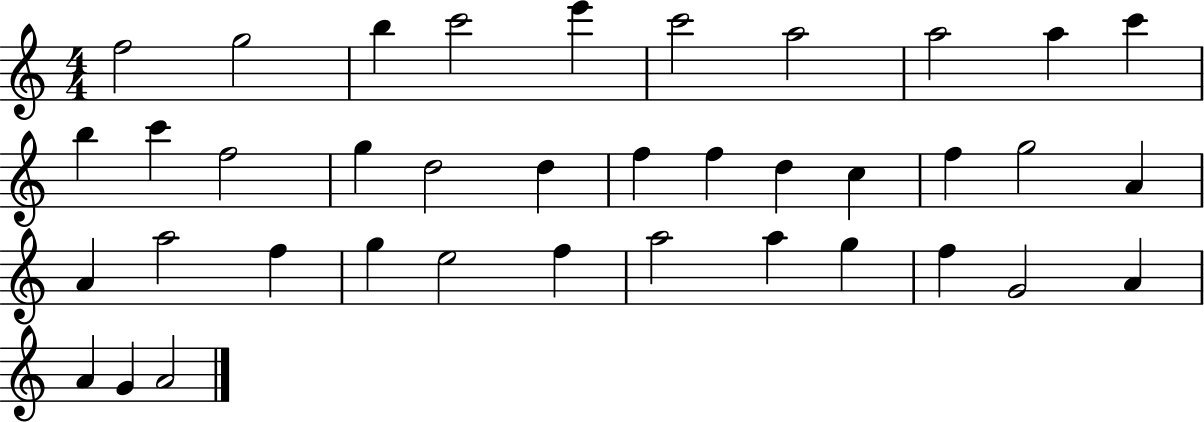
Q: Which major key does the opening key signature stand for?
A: C major